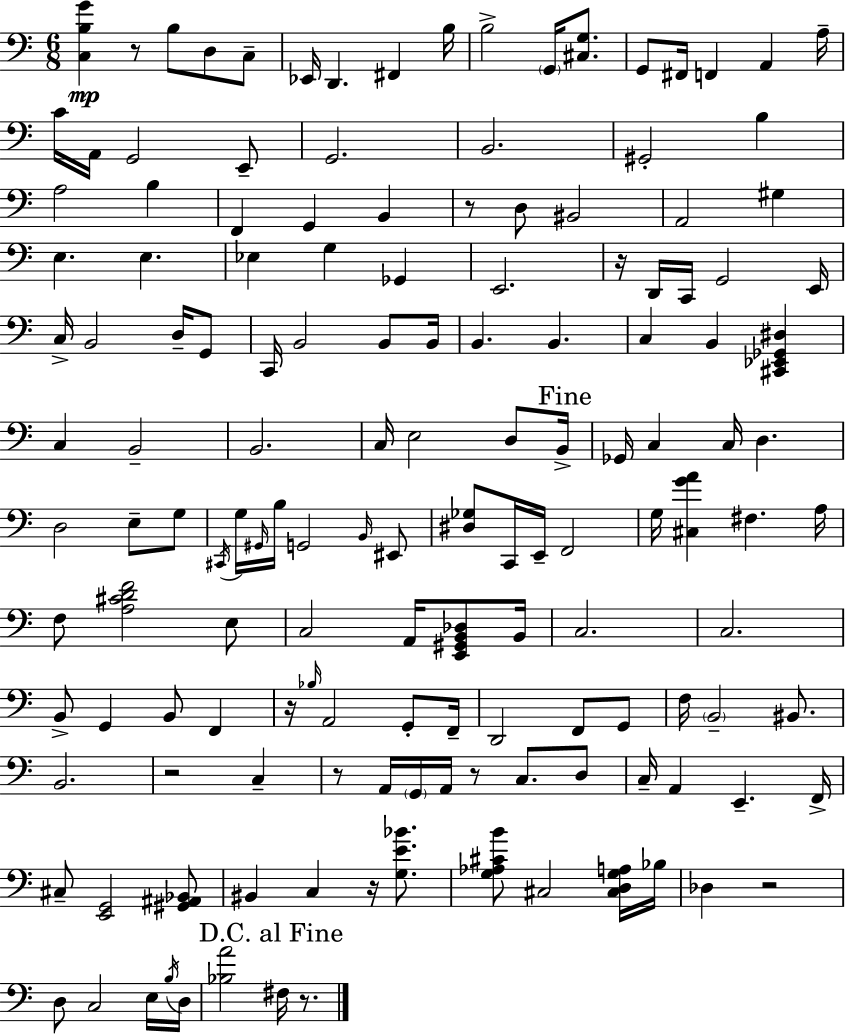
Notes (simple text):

[C3,B3,G4]/q R/e B3/e D3/e C3/e Eb2/s D2/q. F#2/q B3/s B3/h G2/s [C#3,G3]/e. G2/e F#2/s F2/q A2/q A3/s C4/s A2/s G2/h E2/e G2/h. B2/h. G#2/h B3/q A3/h B3/q F2/q G2/q B2/q R/e D3/e B#2/h A2/h G#3/q E3/q. E3/q. Eb3/q G3/q Gb2/q E2/h. R/s D2/s C2/s G2/h E2/s C3/s B2/h D3/s G2/e C2/s B2/h B2/e B2/s B2/q. B2/q. C3/q B2/q [C#2,Eb2,Gb2,D#3]/q C3/q B2/h B2/h. C3/s E3/h D3/e B2/s Gb2/s C3/q C3/s D3/q. D3/h E3/e G3/e {C#2/s} G3/s {G#2/s} B3/s G2/h {B2/s} E#2/e [D#3,Gb3]/e C2/s E2/s F2/h G3/s [C#3,G4,A4]/q F#3/q. A3/s F3/e [A3,C#4,D4,F4]/h E3/e C3/h A2/s [E2,G#2,B2,Db3]/e B2/s C3/h. C3/h. B2/e G2/q B2/e F2/q R/s {Bb3/s} A2/h G2/e F2/s D2/h F2/e G2/e F3/s B2/h B#2/e. B2/h. R/h C3/q R/e A2/s G2/s A2/s R/e C3/e. D3/e C3/s A2/q E2/q. F2/s C#3/e [E2,G2]/h [G#2,A#2,Bb2]/e B#2/q C3/q R/s [G3,E4,Bb4]/e. [G3,Ab3,C#4,B4]/e C#3/h [C#3,D3,G3,A3]/s Bb3/s Db3/q R/h D3/e C3/h E3/s {B3/s} D3/s [Bb3,A4]/h F#3/s R/e.